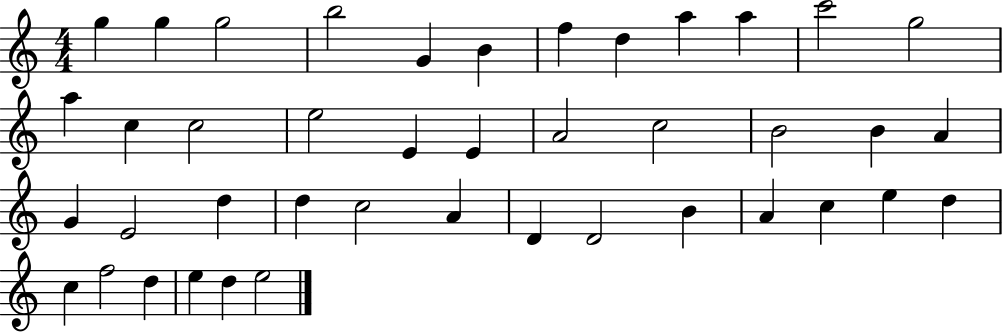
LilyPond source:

{
  \clef treble
  \numericTimeSignature
  \time 4/4
  \key c \major
  g''4 g''4 g''2 | b''2 g'4 b'4 | f''4 d''4 a''4 a''4 | c'''2 g''2 | \break a''4 c''4 c''2 | e''2 e'4 e'4 | a'2 c''2 | b'2 b'4 a'4 | \break g'4 e'2 d''4 | d''4 c''2 a'4 | d'4 d'2 b'4 | a'4 c''4 e''4 d''4 | \break c''4 f''2 d''4 | e''4 d''4 e''2 | \bar "|."
}